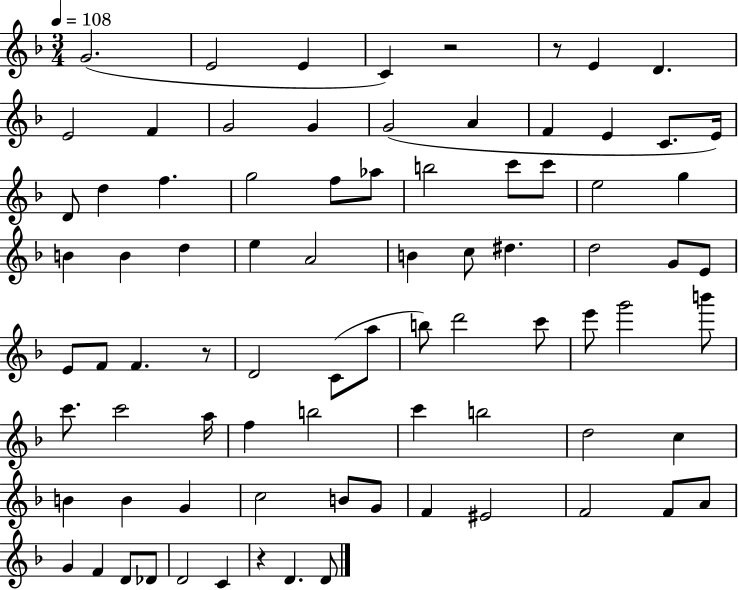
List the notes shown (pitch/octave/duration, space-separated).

G4/h. E4/h E4/q C4/q R/h R/e E4/q D4/q. E4/h F4/q G4/h G4/q G4/h A4/q F4/q E4/q C4/e. E4/s D4/e D5/q F5/q. G5/h F5/e Ab5/e B5/h C6/e C6/e E5/h G5/q B4/q B4/q D5/q E5/q A4/h B4/q C5/e D#5/q. D5/h G4/e E4/e E4/e F4/e F4/q. R/e D4/h C4/e A5/e B5/e D6/h C6/e E6/e G6/h B6/e C6/e. C6/h A5/s F5/q B5/h C6/q B5/h D5/h C5/q B4/q B4/q G4/q C5/h B4/e G4/e F4/q E#4/h F4/h F4/e A4/e G4/q F4/q D4/e Db4/e D4/h C4/q R/q D4/q. D4/e